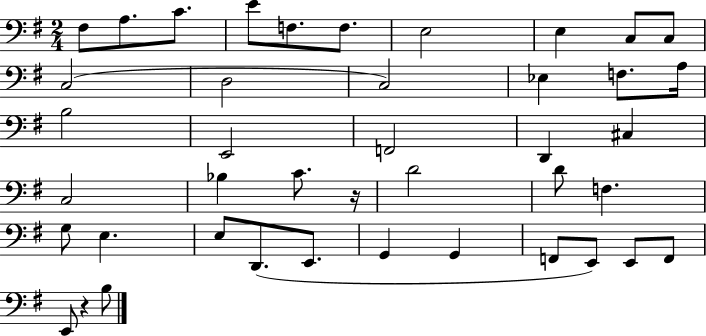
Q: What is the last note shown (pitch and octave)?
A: B3